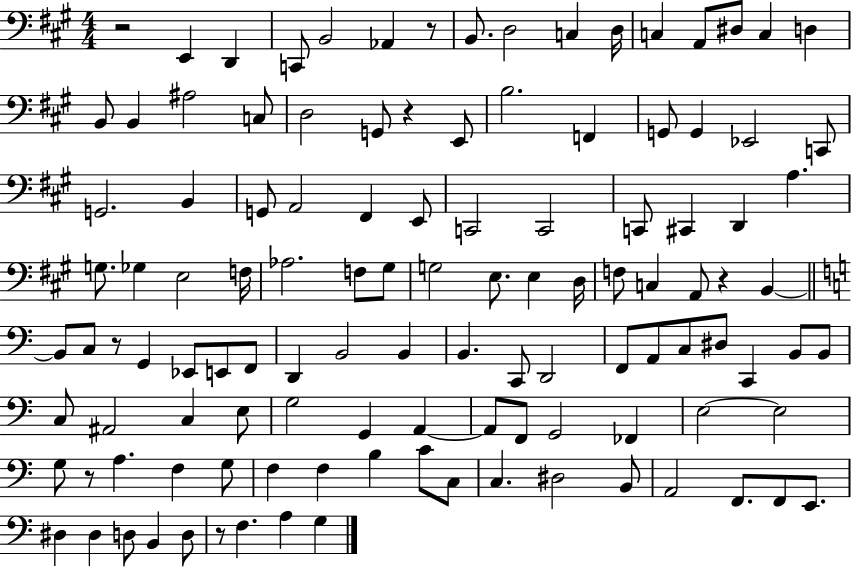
R/h E2/q D2/q C2/e B2/h Ab2/q R/e B2/e. D3/h C3/q D3/s C3/q A2/e D#3/e C3/q D3/q B2/e B2/q A#3/h C3/e D3/h G2/e R/q E2/e B3/h. F2/q G2/e G2/q Eb2/h C2/e G2/h. B2/q G2/e A2/h F#2/q E2/e C2/h C2/h C2/e C#2/q D2/q A3/q. G3/e. Gb3/q E3/h F3/s Ab3/h. F3/e G#3/e G3/h E3/e. E3/q D3/s F3/e C3/q A2/e R/q B2/q B2/e C3/e R/e G2/q Eb2/e E2/e F2/e D2/q B2/h B2/q B2/q. C2/e D2/h F2/e A2/e C3/e D#3/e C2/q B2/e B2/e C3/e A#2/h C3/q E3/e G3/h G2/q A2/q A2/e F2/e G2/h Fb2/q E3/h E3/h G3/e R/e A3/q. F3/q G3/e F3/q F3/q B3/q C4/e C3/e C3/q. D#3/h B2/e A2/h F2/e. F2/e E2/e. D#3/q D#3/q D3/e B2/q D3/e R/e F3/q. A3/q G3/q